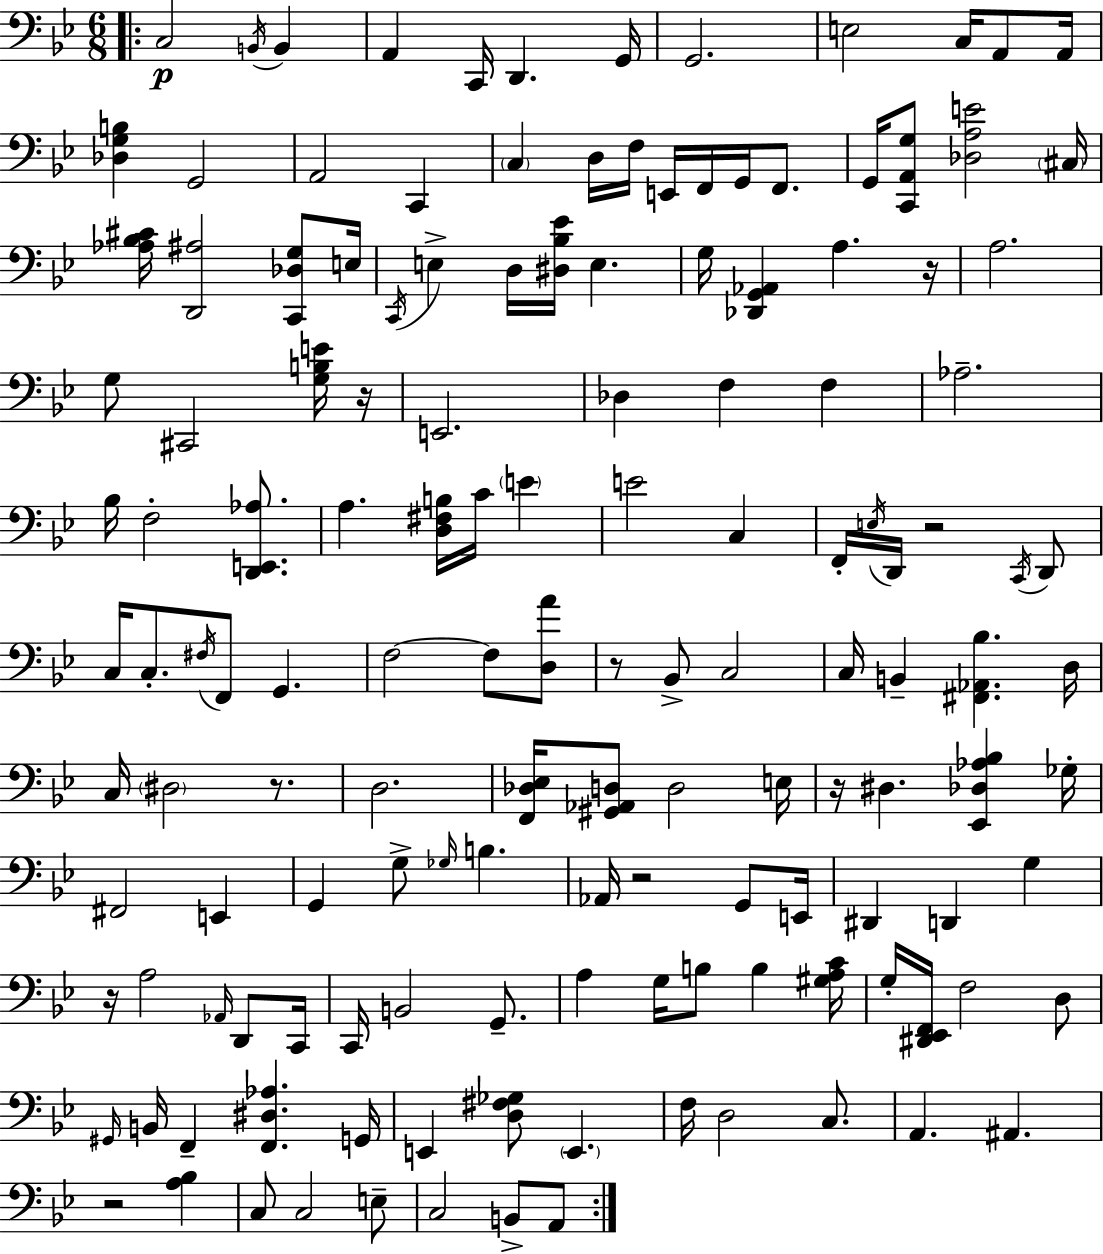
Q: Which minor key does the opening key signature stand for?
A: G minor